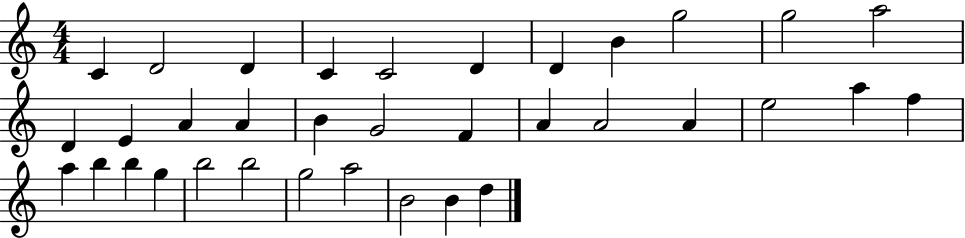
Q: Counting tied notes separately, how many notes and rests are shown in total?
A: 35